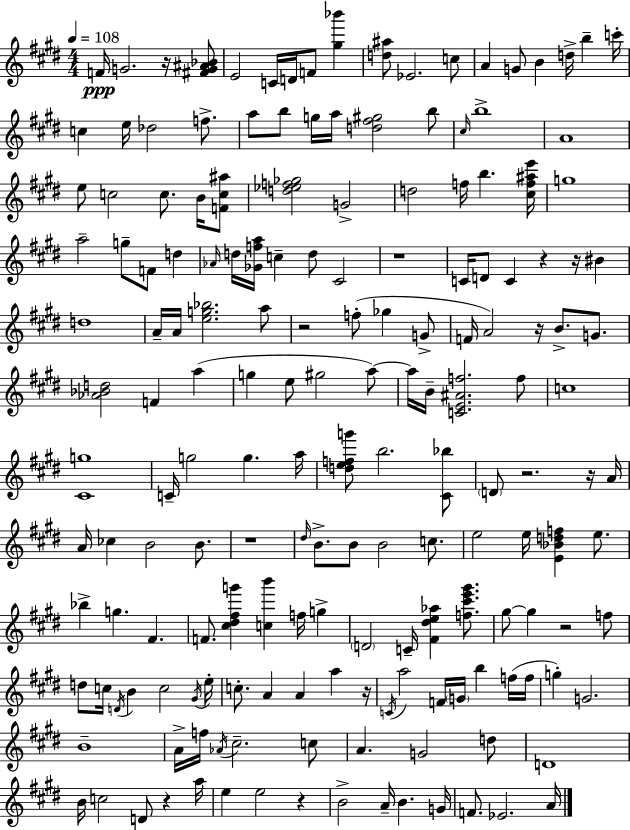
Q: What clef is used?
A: treble